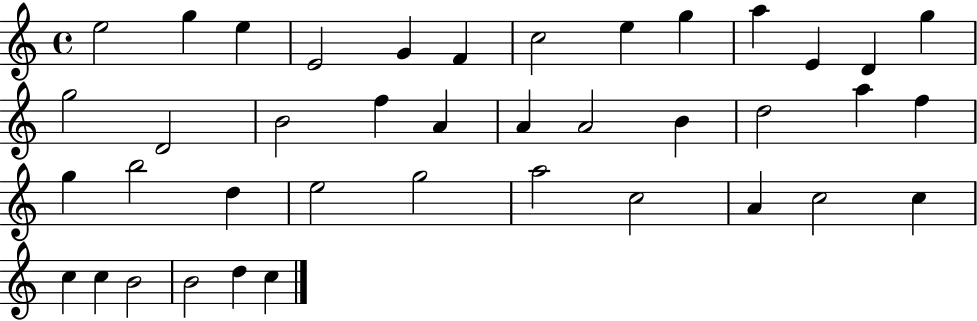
X:1
T:
M:C
L:1/8
K:C
e4 g2 e2 | E4 G2 F2 | c4 e2 g2 | a2 E2 D2 g2 |
g4 D4 | B4 f2 A2 | A2 A4 B2 | d4 a2 f2 |
g2 b4 d2 | e4 g4 | a4 c4 | A2 c4 c2 |
c2 c2 B4 | B4 d2 c2 |]